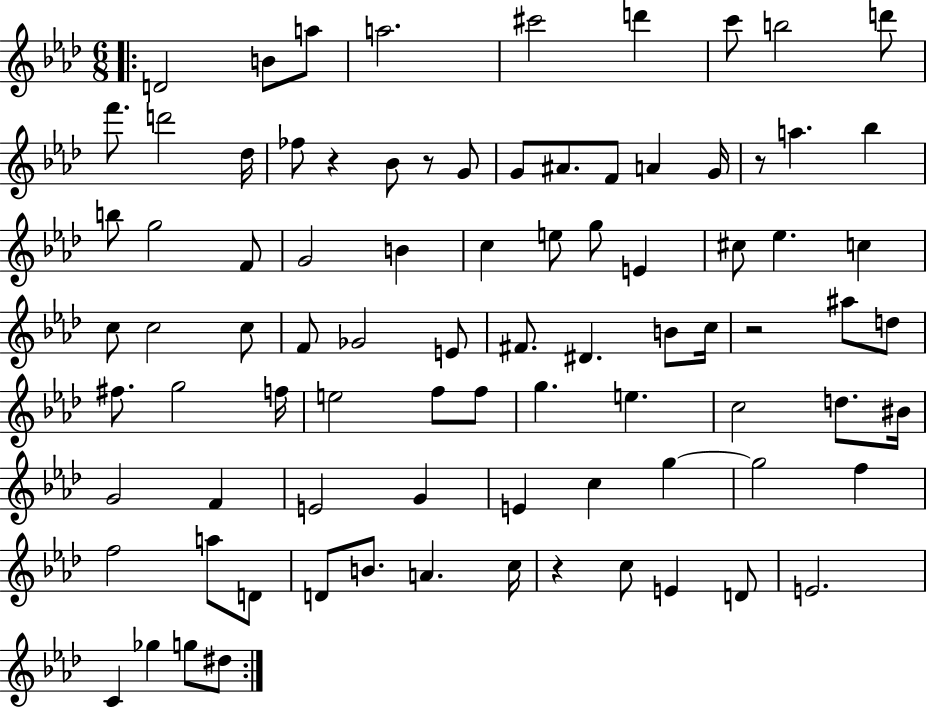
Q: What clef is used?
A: treble